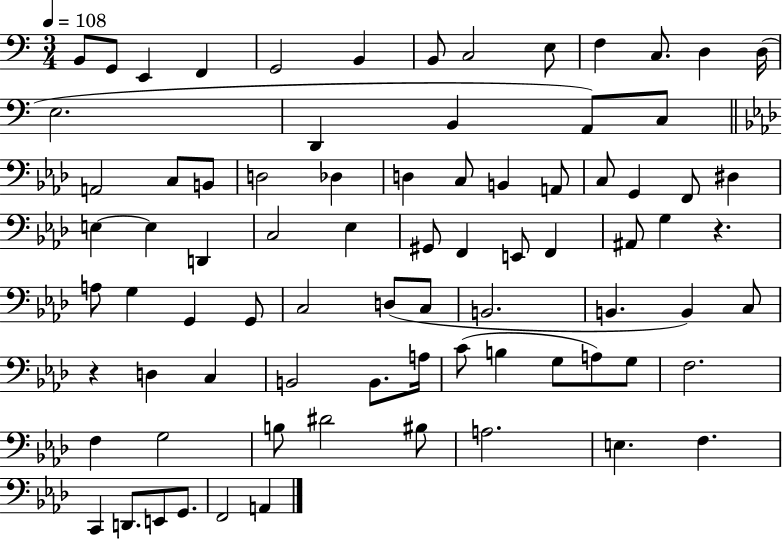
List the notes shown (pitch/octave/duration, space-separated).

B2/e G2/e E2/q F2/q G2/h B2/q B2/e C3/h E3/e F3/q C3/e. D3/q D3/s E3/h. D2/q B2/q A2/e C3/e A2/h C3/e B2/e D3/h Db3/q D3/q C3/e B2/q A2/e C3/e G2/q F2/e D#3/q E3/q E3/q D2/q C3/h Eb3/q G#2/e F2/q E2/e F2/q A#2/e G3/q R/q. A3/e G3/q G2/q G2/e C3/h D3/e C3/e B2/h. B2/q. B2/q C3/e R/q D3/q C3/q B2/h B2/e. A3/s C4/e B3/q G3/e A3/e G3/e F3/h. F3/q G3/h B3/e D#4/h B#3/e A3/h. E3/q. F3/q. C2/q D2/e. E2/e G2/e. F2/h A2/q